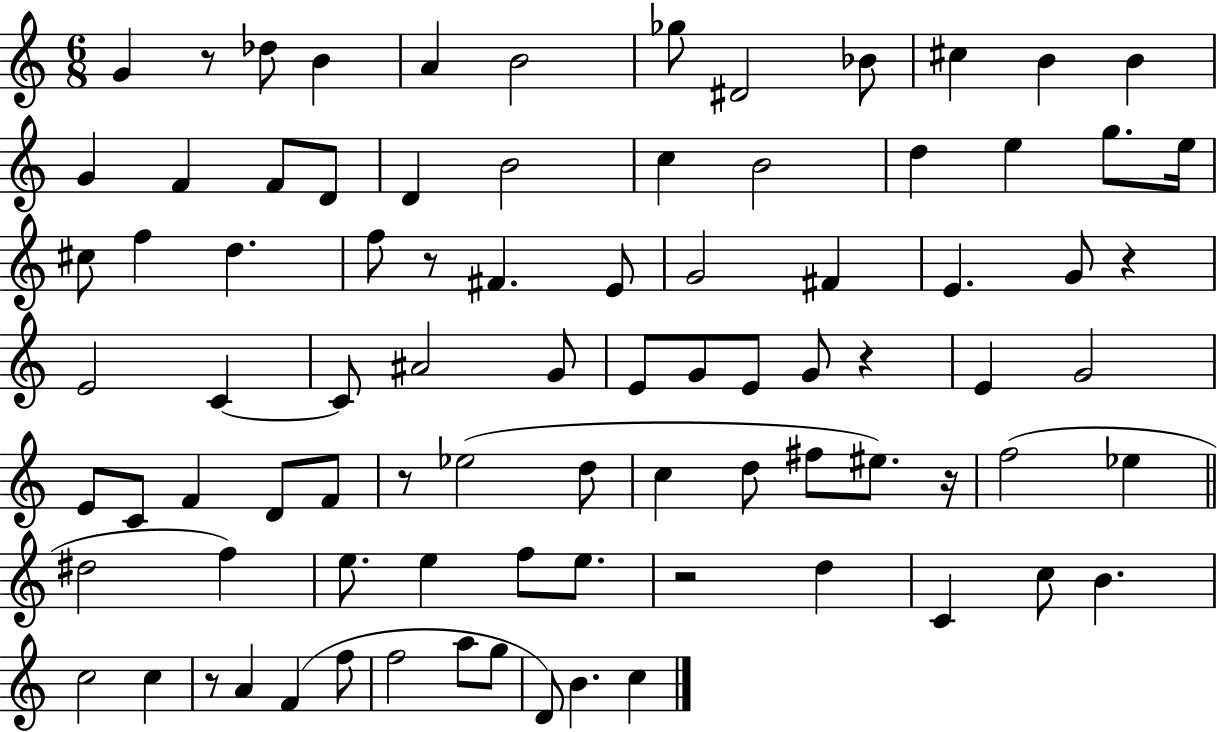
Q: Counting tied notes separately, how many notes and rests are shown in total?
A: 86